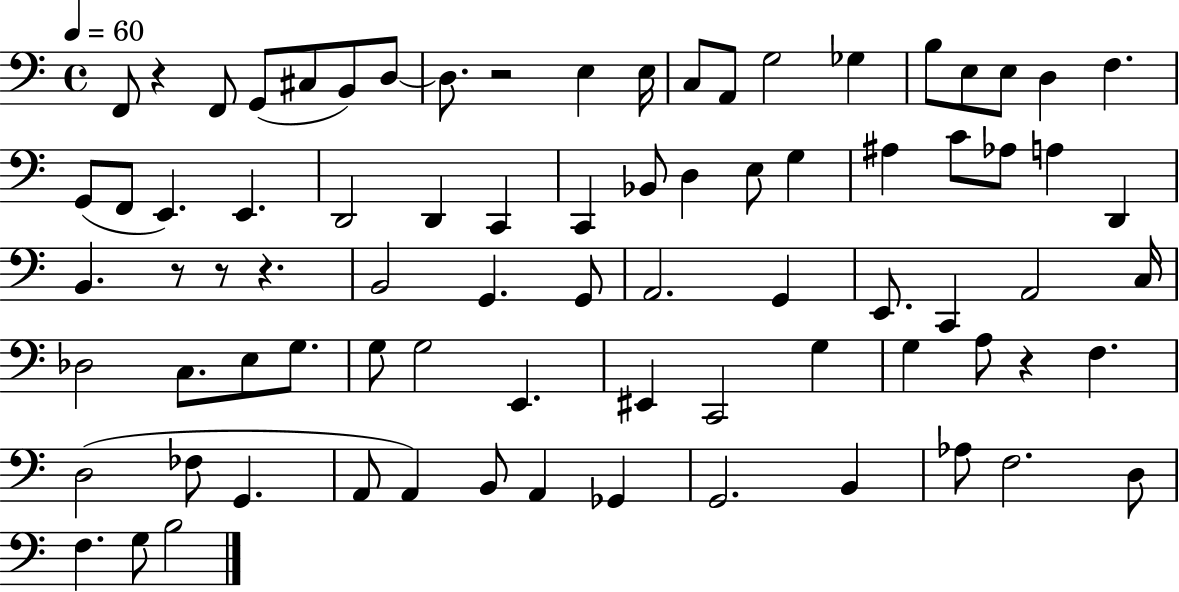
F2/e R/q F2/e G2/e C#3/e B2/e D3/e D3/e. R/h E3/q E3/s C3/e A2/e G3/h Gb3/q B3/e E3/e E3/e D3/q F3/q. G2/e F2/e E2/q. E2/q. D2/h D2/q C2/q C2/q Bb2/e D3/q E3/e G3/q A#3/q C4/e Ab3/e A3/q D2/q B2/q. R/e R/e R/q. B2/h G2/q. G2/e A2/h. G2/q E2/e. C2/q A2/h C3/s Db3/h C3/e. E3/e G3/e. G3/e G3/h E2/q. E#2/q C2/h G3/q G3/q A3/e R/q F3/q. D3/h Fb3/e G2/q. A2/e A2/q B2/e A2/q Gb2/q G2/h. B2/q Ab3/e F3/h. D3/e F3/q. G3/e B3/h